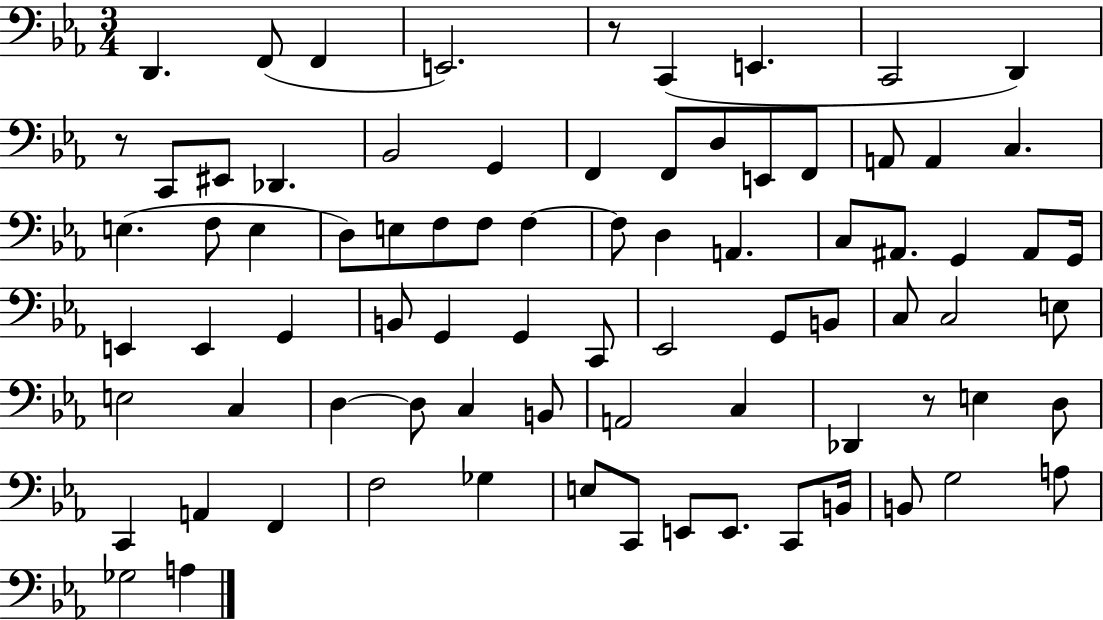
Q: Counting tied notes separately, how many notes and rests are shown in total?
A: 80